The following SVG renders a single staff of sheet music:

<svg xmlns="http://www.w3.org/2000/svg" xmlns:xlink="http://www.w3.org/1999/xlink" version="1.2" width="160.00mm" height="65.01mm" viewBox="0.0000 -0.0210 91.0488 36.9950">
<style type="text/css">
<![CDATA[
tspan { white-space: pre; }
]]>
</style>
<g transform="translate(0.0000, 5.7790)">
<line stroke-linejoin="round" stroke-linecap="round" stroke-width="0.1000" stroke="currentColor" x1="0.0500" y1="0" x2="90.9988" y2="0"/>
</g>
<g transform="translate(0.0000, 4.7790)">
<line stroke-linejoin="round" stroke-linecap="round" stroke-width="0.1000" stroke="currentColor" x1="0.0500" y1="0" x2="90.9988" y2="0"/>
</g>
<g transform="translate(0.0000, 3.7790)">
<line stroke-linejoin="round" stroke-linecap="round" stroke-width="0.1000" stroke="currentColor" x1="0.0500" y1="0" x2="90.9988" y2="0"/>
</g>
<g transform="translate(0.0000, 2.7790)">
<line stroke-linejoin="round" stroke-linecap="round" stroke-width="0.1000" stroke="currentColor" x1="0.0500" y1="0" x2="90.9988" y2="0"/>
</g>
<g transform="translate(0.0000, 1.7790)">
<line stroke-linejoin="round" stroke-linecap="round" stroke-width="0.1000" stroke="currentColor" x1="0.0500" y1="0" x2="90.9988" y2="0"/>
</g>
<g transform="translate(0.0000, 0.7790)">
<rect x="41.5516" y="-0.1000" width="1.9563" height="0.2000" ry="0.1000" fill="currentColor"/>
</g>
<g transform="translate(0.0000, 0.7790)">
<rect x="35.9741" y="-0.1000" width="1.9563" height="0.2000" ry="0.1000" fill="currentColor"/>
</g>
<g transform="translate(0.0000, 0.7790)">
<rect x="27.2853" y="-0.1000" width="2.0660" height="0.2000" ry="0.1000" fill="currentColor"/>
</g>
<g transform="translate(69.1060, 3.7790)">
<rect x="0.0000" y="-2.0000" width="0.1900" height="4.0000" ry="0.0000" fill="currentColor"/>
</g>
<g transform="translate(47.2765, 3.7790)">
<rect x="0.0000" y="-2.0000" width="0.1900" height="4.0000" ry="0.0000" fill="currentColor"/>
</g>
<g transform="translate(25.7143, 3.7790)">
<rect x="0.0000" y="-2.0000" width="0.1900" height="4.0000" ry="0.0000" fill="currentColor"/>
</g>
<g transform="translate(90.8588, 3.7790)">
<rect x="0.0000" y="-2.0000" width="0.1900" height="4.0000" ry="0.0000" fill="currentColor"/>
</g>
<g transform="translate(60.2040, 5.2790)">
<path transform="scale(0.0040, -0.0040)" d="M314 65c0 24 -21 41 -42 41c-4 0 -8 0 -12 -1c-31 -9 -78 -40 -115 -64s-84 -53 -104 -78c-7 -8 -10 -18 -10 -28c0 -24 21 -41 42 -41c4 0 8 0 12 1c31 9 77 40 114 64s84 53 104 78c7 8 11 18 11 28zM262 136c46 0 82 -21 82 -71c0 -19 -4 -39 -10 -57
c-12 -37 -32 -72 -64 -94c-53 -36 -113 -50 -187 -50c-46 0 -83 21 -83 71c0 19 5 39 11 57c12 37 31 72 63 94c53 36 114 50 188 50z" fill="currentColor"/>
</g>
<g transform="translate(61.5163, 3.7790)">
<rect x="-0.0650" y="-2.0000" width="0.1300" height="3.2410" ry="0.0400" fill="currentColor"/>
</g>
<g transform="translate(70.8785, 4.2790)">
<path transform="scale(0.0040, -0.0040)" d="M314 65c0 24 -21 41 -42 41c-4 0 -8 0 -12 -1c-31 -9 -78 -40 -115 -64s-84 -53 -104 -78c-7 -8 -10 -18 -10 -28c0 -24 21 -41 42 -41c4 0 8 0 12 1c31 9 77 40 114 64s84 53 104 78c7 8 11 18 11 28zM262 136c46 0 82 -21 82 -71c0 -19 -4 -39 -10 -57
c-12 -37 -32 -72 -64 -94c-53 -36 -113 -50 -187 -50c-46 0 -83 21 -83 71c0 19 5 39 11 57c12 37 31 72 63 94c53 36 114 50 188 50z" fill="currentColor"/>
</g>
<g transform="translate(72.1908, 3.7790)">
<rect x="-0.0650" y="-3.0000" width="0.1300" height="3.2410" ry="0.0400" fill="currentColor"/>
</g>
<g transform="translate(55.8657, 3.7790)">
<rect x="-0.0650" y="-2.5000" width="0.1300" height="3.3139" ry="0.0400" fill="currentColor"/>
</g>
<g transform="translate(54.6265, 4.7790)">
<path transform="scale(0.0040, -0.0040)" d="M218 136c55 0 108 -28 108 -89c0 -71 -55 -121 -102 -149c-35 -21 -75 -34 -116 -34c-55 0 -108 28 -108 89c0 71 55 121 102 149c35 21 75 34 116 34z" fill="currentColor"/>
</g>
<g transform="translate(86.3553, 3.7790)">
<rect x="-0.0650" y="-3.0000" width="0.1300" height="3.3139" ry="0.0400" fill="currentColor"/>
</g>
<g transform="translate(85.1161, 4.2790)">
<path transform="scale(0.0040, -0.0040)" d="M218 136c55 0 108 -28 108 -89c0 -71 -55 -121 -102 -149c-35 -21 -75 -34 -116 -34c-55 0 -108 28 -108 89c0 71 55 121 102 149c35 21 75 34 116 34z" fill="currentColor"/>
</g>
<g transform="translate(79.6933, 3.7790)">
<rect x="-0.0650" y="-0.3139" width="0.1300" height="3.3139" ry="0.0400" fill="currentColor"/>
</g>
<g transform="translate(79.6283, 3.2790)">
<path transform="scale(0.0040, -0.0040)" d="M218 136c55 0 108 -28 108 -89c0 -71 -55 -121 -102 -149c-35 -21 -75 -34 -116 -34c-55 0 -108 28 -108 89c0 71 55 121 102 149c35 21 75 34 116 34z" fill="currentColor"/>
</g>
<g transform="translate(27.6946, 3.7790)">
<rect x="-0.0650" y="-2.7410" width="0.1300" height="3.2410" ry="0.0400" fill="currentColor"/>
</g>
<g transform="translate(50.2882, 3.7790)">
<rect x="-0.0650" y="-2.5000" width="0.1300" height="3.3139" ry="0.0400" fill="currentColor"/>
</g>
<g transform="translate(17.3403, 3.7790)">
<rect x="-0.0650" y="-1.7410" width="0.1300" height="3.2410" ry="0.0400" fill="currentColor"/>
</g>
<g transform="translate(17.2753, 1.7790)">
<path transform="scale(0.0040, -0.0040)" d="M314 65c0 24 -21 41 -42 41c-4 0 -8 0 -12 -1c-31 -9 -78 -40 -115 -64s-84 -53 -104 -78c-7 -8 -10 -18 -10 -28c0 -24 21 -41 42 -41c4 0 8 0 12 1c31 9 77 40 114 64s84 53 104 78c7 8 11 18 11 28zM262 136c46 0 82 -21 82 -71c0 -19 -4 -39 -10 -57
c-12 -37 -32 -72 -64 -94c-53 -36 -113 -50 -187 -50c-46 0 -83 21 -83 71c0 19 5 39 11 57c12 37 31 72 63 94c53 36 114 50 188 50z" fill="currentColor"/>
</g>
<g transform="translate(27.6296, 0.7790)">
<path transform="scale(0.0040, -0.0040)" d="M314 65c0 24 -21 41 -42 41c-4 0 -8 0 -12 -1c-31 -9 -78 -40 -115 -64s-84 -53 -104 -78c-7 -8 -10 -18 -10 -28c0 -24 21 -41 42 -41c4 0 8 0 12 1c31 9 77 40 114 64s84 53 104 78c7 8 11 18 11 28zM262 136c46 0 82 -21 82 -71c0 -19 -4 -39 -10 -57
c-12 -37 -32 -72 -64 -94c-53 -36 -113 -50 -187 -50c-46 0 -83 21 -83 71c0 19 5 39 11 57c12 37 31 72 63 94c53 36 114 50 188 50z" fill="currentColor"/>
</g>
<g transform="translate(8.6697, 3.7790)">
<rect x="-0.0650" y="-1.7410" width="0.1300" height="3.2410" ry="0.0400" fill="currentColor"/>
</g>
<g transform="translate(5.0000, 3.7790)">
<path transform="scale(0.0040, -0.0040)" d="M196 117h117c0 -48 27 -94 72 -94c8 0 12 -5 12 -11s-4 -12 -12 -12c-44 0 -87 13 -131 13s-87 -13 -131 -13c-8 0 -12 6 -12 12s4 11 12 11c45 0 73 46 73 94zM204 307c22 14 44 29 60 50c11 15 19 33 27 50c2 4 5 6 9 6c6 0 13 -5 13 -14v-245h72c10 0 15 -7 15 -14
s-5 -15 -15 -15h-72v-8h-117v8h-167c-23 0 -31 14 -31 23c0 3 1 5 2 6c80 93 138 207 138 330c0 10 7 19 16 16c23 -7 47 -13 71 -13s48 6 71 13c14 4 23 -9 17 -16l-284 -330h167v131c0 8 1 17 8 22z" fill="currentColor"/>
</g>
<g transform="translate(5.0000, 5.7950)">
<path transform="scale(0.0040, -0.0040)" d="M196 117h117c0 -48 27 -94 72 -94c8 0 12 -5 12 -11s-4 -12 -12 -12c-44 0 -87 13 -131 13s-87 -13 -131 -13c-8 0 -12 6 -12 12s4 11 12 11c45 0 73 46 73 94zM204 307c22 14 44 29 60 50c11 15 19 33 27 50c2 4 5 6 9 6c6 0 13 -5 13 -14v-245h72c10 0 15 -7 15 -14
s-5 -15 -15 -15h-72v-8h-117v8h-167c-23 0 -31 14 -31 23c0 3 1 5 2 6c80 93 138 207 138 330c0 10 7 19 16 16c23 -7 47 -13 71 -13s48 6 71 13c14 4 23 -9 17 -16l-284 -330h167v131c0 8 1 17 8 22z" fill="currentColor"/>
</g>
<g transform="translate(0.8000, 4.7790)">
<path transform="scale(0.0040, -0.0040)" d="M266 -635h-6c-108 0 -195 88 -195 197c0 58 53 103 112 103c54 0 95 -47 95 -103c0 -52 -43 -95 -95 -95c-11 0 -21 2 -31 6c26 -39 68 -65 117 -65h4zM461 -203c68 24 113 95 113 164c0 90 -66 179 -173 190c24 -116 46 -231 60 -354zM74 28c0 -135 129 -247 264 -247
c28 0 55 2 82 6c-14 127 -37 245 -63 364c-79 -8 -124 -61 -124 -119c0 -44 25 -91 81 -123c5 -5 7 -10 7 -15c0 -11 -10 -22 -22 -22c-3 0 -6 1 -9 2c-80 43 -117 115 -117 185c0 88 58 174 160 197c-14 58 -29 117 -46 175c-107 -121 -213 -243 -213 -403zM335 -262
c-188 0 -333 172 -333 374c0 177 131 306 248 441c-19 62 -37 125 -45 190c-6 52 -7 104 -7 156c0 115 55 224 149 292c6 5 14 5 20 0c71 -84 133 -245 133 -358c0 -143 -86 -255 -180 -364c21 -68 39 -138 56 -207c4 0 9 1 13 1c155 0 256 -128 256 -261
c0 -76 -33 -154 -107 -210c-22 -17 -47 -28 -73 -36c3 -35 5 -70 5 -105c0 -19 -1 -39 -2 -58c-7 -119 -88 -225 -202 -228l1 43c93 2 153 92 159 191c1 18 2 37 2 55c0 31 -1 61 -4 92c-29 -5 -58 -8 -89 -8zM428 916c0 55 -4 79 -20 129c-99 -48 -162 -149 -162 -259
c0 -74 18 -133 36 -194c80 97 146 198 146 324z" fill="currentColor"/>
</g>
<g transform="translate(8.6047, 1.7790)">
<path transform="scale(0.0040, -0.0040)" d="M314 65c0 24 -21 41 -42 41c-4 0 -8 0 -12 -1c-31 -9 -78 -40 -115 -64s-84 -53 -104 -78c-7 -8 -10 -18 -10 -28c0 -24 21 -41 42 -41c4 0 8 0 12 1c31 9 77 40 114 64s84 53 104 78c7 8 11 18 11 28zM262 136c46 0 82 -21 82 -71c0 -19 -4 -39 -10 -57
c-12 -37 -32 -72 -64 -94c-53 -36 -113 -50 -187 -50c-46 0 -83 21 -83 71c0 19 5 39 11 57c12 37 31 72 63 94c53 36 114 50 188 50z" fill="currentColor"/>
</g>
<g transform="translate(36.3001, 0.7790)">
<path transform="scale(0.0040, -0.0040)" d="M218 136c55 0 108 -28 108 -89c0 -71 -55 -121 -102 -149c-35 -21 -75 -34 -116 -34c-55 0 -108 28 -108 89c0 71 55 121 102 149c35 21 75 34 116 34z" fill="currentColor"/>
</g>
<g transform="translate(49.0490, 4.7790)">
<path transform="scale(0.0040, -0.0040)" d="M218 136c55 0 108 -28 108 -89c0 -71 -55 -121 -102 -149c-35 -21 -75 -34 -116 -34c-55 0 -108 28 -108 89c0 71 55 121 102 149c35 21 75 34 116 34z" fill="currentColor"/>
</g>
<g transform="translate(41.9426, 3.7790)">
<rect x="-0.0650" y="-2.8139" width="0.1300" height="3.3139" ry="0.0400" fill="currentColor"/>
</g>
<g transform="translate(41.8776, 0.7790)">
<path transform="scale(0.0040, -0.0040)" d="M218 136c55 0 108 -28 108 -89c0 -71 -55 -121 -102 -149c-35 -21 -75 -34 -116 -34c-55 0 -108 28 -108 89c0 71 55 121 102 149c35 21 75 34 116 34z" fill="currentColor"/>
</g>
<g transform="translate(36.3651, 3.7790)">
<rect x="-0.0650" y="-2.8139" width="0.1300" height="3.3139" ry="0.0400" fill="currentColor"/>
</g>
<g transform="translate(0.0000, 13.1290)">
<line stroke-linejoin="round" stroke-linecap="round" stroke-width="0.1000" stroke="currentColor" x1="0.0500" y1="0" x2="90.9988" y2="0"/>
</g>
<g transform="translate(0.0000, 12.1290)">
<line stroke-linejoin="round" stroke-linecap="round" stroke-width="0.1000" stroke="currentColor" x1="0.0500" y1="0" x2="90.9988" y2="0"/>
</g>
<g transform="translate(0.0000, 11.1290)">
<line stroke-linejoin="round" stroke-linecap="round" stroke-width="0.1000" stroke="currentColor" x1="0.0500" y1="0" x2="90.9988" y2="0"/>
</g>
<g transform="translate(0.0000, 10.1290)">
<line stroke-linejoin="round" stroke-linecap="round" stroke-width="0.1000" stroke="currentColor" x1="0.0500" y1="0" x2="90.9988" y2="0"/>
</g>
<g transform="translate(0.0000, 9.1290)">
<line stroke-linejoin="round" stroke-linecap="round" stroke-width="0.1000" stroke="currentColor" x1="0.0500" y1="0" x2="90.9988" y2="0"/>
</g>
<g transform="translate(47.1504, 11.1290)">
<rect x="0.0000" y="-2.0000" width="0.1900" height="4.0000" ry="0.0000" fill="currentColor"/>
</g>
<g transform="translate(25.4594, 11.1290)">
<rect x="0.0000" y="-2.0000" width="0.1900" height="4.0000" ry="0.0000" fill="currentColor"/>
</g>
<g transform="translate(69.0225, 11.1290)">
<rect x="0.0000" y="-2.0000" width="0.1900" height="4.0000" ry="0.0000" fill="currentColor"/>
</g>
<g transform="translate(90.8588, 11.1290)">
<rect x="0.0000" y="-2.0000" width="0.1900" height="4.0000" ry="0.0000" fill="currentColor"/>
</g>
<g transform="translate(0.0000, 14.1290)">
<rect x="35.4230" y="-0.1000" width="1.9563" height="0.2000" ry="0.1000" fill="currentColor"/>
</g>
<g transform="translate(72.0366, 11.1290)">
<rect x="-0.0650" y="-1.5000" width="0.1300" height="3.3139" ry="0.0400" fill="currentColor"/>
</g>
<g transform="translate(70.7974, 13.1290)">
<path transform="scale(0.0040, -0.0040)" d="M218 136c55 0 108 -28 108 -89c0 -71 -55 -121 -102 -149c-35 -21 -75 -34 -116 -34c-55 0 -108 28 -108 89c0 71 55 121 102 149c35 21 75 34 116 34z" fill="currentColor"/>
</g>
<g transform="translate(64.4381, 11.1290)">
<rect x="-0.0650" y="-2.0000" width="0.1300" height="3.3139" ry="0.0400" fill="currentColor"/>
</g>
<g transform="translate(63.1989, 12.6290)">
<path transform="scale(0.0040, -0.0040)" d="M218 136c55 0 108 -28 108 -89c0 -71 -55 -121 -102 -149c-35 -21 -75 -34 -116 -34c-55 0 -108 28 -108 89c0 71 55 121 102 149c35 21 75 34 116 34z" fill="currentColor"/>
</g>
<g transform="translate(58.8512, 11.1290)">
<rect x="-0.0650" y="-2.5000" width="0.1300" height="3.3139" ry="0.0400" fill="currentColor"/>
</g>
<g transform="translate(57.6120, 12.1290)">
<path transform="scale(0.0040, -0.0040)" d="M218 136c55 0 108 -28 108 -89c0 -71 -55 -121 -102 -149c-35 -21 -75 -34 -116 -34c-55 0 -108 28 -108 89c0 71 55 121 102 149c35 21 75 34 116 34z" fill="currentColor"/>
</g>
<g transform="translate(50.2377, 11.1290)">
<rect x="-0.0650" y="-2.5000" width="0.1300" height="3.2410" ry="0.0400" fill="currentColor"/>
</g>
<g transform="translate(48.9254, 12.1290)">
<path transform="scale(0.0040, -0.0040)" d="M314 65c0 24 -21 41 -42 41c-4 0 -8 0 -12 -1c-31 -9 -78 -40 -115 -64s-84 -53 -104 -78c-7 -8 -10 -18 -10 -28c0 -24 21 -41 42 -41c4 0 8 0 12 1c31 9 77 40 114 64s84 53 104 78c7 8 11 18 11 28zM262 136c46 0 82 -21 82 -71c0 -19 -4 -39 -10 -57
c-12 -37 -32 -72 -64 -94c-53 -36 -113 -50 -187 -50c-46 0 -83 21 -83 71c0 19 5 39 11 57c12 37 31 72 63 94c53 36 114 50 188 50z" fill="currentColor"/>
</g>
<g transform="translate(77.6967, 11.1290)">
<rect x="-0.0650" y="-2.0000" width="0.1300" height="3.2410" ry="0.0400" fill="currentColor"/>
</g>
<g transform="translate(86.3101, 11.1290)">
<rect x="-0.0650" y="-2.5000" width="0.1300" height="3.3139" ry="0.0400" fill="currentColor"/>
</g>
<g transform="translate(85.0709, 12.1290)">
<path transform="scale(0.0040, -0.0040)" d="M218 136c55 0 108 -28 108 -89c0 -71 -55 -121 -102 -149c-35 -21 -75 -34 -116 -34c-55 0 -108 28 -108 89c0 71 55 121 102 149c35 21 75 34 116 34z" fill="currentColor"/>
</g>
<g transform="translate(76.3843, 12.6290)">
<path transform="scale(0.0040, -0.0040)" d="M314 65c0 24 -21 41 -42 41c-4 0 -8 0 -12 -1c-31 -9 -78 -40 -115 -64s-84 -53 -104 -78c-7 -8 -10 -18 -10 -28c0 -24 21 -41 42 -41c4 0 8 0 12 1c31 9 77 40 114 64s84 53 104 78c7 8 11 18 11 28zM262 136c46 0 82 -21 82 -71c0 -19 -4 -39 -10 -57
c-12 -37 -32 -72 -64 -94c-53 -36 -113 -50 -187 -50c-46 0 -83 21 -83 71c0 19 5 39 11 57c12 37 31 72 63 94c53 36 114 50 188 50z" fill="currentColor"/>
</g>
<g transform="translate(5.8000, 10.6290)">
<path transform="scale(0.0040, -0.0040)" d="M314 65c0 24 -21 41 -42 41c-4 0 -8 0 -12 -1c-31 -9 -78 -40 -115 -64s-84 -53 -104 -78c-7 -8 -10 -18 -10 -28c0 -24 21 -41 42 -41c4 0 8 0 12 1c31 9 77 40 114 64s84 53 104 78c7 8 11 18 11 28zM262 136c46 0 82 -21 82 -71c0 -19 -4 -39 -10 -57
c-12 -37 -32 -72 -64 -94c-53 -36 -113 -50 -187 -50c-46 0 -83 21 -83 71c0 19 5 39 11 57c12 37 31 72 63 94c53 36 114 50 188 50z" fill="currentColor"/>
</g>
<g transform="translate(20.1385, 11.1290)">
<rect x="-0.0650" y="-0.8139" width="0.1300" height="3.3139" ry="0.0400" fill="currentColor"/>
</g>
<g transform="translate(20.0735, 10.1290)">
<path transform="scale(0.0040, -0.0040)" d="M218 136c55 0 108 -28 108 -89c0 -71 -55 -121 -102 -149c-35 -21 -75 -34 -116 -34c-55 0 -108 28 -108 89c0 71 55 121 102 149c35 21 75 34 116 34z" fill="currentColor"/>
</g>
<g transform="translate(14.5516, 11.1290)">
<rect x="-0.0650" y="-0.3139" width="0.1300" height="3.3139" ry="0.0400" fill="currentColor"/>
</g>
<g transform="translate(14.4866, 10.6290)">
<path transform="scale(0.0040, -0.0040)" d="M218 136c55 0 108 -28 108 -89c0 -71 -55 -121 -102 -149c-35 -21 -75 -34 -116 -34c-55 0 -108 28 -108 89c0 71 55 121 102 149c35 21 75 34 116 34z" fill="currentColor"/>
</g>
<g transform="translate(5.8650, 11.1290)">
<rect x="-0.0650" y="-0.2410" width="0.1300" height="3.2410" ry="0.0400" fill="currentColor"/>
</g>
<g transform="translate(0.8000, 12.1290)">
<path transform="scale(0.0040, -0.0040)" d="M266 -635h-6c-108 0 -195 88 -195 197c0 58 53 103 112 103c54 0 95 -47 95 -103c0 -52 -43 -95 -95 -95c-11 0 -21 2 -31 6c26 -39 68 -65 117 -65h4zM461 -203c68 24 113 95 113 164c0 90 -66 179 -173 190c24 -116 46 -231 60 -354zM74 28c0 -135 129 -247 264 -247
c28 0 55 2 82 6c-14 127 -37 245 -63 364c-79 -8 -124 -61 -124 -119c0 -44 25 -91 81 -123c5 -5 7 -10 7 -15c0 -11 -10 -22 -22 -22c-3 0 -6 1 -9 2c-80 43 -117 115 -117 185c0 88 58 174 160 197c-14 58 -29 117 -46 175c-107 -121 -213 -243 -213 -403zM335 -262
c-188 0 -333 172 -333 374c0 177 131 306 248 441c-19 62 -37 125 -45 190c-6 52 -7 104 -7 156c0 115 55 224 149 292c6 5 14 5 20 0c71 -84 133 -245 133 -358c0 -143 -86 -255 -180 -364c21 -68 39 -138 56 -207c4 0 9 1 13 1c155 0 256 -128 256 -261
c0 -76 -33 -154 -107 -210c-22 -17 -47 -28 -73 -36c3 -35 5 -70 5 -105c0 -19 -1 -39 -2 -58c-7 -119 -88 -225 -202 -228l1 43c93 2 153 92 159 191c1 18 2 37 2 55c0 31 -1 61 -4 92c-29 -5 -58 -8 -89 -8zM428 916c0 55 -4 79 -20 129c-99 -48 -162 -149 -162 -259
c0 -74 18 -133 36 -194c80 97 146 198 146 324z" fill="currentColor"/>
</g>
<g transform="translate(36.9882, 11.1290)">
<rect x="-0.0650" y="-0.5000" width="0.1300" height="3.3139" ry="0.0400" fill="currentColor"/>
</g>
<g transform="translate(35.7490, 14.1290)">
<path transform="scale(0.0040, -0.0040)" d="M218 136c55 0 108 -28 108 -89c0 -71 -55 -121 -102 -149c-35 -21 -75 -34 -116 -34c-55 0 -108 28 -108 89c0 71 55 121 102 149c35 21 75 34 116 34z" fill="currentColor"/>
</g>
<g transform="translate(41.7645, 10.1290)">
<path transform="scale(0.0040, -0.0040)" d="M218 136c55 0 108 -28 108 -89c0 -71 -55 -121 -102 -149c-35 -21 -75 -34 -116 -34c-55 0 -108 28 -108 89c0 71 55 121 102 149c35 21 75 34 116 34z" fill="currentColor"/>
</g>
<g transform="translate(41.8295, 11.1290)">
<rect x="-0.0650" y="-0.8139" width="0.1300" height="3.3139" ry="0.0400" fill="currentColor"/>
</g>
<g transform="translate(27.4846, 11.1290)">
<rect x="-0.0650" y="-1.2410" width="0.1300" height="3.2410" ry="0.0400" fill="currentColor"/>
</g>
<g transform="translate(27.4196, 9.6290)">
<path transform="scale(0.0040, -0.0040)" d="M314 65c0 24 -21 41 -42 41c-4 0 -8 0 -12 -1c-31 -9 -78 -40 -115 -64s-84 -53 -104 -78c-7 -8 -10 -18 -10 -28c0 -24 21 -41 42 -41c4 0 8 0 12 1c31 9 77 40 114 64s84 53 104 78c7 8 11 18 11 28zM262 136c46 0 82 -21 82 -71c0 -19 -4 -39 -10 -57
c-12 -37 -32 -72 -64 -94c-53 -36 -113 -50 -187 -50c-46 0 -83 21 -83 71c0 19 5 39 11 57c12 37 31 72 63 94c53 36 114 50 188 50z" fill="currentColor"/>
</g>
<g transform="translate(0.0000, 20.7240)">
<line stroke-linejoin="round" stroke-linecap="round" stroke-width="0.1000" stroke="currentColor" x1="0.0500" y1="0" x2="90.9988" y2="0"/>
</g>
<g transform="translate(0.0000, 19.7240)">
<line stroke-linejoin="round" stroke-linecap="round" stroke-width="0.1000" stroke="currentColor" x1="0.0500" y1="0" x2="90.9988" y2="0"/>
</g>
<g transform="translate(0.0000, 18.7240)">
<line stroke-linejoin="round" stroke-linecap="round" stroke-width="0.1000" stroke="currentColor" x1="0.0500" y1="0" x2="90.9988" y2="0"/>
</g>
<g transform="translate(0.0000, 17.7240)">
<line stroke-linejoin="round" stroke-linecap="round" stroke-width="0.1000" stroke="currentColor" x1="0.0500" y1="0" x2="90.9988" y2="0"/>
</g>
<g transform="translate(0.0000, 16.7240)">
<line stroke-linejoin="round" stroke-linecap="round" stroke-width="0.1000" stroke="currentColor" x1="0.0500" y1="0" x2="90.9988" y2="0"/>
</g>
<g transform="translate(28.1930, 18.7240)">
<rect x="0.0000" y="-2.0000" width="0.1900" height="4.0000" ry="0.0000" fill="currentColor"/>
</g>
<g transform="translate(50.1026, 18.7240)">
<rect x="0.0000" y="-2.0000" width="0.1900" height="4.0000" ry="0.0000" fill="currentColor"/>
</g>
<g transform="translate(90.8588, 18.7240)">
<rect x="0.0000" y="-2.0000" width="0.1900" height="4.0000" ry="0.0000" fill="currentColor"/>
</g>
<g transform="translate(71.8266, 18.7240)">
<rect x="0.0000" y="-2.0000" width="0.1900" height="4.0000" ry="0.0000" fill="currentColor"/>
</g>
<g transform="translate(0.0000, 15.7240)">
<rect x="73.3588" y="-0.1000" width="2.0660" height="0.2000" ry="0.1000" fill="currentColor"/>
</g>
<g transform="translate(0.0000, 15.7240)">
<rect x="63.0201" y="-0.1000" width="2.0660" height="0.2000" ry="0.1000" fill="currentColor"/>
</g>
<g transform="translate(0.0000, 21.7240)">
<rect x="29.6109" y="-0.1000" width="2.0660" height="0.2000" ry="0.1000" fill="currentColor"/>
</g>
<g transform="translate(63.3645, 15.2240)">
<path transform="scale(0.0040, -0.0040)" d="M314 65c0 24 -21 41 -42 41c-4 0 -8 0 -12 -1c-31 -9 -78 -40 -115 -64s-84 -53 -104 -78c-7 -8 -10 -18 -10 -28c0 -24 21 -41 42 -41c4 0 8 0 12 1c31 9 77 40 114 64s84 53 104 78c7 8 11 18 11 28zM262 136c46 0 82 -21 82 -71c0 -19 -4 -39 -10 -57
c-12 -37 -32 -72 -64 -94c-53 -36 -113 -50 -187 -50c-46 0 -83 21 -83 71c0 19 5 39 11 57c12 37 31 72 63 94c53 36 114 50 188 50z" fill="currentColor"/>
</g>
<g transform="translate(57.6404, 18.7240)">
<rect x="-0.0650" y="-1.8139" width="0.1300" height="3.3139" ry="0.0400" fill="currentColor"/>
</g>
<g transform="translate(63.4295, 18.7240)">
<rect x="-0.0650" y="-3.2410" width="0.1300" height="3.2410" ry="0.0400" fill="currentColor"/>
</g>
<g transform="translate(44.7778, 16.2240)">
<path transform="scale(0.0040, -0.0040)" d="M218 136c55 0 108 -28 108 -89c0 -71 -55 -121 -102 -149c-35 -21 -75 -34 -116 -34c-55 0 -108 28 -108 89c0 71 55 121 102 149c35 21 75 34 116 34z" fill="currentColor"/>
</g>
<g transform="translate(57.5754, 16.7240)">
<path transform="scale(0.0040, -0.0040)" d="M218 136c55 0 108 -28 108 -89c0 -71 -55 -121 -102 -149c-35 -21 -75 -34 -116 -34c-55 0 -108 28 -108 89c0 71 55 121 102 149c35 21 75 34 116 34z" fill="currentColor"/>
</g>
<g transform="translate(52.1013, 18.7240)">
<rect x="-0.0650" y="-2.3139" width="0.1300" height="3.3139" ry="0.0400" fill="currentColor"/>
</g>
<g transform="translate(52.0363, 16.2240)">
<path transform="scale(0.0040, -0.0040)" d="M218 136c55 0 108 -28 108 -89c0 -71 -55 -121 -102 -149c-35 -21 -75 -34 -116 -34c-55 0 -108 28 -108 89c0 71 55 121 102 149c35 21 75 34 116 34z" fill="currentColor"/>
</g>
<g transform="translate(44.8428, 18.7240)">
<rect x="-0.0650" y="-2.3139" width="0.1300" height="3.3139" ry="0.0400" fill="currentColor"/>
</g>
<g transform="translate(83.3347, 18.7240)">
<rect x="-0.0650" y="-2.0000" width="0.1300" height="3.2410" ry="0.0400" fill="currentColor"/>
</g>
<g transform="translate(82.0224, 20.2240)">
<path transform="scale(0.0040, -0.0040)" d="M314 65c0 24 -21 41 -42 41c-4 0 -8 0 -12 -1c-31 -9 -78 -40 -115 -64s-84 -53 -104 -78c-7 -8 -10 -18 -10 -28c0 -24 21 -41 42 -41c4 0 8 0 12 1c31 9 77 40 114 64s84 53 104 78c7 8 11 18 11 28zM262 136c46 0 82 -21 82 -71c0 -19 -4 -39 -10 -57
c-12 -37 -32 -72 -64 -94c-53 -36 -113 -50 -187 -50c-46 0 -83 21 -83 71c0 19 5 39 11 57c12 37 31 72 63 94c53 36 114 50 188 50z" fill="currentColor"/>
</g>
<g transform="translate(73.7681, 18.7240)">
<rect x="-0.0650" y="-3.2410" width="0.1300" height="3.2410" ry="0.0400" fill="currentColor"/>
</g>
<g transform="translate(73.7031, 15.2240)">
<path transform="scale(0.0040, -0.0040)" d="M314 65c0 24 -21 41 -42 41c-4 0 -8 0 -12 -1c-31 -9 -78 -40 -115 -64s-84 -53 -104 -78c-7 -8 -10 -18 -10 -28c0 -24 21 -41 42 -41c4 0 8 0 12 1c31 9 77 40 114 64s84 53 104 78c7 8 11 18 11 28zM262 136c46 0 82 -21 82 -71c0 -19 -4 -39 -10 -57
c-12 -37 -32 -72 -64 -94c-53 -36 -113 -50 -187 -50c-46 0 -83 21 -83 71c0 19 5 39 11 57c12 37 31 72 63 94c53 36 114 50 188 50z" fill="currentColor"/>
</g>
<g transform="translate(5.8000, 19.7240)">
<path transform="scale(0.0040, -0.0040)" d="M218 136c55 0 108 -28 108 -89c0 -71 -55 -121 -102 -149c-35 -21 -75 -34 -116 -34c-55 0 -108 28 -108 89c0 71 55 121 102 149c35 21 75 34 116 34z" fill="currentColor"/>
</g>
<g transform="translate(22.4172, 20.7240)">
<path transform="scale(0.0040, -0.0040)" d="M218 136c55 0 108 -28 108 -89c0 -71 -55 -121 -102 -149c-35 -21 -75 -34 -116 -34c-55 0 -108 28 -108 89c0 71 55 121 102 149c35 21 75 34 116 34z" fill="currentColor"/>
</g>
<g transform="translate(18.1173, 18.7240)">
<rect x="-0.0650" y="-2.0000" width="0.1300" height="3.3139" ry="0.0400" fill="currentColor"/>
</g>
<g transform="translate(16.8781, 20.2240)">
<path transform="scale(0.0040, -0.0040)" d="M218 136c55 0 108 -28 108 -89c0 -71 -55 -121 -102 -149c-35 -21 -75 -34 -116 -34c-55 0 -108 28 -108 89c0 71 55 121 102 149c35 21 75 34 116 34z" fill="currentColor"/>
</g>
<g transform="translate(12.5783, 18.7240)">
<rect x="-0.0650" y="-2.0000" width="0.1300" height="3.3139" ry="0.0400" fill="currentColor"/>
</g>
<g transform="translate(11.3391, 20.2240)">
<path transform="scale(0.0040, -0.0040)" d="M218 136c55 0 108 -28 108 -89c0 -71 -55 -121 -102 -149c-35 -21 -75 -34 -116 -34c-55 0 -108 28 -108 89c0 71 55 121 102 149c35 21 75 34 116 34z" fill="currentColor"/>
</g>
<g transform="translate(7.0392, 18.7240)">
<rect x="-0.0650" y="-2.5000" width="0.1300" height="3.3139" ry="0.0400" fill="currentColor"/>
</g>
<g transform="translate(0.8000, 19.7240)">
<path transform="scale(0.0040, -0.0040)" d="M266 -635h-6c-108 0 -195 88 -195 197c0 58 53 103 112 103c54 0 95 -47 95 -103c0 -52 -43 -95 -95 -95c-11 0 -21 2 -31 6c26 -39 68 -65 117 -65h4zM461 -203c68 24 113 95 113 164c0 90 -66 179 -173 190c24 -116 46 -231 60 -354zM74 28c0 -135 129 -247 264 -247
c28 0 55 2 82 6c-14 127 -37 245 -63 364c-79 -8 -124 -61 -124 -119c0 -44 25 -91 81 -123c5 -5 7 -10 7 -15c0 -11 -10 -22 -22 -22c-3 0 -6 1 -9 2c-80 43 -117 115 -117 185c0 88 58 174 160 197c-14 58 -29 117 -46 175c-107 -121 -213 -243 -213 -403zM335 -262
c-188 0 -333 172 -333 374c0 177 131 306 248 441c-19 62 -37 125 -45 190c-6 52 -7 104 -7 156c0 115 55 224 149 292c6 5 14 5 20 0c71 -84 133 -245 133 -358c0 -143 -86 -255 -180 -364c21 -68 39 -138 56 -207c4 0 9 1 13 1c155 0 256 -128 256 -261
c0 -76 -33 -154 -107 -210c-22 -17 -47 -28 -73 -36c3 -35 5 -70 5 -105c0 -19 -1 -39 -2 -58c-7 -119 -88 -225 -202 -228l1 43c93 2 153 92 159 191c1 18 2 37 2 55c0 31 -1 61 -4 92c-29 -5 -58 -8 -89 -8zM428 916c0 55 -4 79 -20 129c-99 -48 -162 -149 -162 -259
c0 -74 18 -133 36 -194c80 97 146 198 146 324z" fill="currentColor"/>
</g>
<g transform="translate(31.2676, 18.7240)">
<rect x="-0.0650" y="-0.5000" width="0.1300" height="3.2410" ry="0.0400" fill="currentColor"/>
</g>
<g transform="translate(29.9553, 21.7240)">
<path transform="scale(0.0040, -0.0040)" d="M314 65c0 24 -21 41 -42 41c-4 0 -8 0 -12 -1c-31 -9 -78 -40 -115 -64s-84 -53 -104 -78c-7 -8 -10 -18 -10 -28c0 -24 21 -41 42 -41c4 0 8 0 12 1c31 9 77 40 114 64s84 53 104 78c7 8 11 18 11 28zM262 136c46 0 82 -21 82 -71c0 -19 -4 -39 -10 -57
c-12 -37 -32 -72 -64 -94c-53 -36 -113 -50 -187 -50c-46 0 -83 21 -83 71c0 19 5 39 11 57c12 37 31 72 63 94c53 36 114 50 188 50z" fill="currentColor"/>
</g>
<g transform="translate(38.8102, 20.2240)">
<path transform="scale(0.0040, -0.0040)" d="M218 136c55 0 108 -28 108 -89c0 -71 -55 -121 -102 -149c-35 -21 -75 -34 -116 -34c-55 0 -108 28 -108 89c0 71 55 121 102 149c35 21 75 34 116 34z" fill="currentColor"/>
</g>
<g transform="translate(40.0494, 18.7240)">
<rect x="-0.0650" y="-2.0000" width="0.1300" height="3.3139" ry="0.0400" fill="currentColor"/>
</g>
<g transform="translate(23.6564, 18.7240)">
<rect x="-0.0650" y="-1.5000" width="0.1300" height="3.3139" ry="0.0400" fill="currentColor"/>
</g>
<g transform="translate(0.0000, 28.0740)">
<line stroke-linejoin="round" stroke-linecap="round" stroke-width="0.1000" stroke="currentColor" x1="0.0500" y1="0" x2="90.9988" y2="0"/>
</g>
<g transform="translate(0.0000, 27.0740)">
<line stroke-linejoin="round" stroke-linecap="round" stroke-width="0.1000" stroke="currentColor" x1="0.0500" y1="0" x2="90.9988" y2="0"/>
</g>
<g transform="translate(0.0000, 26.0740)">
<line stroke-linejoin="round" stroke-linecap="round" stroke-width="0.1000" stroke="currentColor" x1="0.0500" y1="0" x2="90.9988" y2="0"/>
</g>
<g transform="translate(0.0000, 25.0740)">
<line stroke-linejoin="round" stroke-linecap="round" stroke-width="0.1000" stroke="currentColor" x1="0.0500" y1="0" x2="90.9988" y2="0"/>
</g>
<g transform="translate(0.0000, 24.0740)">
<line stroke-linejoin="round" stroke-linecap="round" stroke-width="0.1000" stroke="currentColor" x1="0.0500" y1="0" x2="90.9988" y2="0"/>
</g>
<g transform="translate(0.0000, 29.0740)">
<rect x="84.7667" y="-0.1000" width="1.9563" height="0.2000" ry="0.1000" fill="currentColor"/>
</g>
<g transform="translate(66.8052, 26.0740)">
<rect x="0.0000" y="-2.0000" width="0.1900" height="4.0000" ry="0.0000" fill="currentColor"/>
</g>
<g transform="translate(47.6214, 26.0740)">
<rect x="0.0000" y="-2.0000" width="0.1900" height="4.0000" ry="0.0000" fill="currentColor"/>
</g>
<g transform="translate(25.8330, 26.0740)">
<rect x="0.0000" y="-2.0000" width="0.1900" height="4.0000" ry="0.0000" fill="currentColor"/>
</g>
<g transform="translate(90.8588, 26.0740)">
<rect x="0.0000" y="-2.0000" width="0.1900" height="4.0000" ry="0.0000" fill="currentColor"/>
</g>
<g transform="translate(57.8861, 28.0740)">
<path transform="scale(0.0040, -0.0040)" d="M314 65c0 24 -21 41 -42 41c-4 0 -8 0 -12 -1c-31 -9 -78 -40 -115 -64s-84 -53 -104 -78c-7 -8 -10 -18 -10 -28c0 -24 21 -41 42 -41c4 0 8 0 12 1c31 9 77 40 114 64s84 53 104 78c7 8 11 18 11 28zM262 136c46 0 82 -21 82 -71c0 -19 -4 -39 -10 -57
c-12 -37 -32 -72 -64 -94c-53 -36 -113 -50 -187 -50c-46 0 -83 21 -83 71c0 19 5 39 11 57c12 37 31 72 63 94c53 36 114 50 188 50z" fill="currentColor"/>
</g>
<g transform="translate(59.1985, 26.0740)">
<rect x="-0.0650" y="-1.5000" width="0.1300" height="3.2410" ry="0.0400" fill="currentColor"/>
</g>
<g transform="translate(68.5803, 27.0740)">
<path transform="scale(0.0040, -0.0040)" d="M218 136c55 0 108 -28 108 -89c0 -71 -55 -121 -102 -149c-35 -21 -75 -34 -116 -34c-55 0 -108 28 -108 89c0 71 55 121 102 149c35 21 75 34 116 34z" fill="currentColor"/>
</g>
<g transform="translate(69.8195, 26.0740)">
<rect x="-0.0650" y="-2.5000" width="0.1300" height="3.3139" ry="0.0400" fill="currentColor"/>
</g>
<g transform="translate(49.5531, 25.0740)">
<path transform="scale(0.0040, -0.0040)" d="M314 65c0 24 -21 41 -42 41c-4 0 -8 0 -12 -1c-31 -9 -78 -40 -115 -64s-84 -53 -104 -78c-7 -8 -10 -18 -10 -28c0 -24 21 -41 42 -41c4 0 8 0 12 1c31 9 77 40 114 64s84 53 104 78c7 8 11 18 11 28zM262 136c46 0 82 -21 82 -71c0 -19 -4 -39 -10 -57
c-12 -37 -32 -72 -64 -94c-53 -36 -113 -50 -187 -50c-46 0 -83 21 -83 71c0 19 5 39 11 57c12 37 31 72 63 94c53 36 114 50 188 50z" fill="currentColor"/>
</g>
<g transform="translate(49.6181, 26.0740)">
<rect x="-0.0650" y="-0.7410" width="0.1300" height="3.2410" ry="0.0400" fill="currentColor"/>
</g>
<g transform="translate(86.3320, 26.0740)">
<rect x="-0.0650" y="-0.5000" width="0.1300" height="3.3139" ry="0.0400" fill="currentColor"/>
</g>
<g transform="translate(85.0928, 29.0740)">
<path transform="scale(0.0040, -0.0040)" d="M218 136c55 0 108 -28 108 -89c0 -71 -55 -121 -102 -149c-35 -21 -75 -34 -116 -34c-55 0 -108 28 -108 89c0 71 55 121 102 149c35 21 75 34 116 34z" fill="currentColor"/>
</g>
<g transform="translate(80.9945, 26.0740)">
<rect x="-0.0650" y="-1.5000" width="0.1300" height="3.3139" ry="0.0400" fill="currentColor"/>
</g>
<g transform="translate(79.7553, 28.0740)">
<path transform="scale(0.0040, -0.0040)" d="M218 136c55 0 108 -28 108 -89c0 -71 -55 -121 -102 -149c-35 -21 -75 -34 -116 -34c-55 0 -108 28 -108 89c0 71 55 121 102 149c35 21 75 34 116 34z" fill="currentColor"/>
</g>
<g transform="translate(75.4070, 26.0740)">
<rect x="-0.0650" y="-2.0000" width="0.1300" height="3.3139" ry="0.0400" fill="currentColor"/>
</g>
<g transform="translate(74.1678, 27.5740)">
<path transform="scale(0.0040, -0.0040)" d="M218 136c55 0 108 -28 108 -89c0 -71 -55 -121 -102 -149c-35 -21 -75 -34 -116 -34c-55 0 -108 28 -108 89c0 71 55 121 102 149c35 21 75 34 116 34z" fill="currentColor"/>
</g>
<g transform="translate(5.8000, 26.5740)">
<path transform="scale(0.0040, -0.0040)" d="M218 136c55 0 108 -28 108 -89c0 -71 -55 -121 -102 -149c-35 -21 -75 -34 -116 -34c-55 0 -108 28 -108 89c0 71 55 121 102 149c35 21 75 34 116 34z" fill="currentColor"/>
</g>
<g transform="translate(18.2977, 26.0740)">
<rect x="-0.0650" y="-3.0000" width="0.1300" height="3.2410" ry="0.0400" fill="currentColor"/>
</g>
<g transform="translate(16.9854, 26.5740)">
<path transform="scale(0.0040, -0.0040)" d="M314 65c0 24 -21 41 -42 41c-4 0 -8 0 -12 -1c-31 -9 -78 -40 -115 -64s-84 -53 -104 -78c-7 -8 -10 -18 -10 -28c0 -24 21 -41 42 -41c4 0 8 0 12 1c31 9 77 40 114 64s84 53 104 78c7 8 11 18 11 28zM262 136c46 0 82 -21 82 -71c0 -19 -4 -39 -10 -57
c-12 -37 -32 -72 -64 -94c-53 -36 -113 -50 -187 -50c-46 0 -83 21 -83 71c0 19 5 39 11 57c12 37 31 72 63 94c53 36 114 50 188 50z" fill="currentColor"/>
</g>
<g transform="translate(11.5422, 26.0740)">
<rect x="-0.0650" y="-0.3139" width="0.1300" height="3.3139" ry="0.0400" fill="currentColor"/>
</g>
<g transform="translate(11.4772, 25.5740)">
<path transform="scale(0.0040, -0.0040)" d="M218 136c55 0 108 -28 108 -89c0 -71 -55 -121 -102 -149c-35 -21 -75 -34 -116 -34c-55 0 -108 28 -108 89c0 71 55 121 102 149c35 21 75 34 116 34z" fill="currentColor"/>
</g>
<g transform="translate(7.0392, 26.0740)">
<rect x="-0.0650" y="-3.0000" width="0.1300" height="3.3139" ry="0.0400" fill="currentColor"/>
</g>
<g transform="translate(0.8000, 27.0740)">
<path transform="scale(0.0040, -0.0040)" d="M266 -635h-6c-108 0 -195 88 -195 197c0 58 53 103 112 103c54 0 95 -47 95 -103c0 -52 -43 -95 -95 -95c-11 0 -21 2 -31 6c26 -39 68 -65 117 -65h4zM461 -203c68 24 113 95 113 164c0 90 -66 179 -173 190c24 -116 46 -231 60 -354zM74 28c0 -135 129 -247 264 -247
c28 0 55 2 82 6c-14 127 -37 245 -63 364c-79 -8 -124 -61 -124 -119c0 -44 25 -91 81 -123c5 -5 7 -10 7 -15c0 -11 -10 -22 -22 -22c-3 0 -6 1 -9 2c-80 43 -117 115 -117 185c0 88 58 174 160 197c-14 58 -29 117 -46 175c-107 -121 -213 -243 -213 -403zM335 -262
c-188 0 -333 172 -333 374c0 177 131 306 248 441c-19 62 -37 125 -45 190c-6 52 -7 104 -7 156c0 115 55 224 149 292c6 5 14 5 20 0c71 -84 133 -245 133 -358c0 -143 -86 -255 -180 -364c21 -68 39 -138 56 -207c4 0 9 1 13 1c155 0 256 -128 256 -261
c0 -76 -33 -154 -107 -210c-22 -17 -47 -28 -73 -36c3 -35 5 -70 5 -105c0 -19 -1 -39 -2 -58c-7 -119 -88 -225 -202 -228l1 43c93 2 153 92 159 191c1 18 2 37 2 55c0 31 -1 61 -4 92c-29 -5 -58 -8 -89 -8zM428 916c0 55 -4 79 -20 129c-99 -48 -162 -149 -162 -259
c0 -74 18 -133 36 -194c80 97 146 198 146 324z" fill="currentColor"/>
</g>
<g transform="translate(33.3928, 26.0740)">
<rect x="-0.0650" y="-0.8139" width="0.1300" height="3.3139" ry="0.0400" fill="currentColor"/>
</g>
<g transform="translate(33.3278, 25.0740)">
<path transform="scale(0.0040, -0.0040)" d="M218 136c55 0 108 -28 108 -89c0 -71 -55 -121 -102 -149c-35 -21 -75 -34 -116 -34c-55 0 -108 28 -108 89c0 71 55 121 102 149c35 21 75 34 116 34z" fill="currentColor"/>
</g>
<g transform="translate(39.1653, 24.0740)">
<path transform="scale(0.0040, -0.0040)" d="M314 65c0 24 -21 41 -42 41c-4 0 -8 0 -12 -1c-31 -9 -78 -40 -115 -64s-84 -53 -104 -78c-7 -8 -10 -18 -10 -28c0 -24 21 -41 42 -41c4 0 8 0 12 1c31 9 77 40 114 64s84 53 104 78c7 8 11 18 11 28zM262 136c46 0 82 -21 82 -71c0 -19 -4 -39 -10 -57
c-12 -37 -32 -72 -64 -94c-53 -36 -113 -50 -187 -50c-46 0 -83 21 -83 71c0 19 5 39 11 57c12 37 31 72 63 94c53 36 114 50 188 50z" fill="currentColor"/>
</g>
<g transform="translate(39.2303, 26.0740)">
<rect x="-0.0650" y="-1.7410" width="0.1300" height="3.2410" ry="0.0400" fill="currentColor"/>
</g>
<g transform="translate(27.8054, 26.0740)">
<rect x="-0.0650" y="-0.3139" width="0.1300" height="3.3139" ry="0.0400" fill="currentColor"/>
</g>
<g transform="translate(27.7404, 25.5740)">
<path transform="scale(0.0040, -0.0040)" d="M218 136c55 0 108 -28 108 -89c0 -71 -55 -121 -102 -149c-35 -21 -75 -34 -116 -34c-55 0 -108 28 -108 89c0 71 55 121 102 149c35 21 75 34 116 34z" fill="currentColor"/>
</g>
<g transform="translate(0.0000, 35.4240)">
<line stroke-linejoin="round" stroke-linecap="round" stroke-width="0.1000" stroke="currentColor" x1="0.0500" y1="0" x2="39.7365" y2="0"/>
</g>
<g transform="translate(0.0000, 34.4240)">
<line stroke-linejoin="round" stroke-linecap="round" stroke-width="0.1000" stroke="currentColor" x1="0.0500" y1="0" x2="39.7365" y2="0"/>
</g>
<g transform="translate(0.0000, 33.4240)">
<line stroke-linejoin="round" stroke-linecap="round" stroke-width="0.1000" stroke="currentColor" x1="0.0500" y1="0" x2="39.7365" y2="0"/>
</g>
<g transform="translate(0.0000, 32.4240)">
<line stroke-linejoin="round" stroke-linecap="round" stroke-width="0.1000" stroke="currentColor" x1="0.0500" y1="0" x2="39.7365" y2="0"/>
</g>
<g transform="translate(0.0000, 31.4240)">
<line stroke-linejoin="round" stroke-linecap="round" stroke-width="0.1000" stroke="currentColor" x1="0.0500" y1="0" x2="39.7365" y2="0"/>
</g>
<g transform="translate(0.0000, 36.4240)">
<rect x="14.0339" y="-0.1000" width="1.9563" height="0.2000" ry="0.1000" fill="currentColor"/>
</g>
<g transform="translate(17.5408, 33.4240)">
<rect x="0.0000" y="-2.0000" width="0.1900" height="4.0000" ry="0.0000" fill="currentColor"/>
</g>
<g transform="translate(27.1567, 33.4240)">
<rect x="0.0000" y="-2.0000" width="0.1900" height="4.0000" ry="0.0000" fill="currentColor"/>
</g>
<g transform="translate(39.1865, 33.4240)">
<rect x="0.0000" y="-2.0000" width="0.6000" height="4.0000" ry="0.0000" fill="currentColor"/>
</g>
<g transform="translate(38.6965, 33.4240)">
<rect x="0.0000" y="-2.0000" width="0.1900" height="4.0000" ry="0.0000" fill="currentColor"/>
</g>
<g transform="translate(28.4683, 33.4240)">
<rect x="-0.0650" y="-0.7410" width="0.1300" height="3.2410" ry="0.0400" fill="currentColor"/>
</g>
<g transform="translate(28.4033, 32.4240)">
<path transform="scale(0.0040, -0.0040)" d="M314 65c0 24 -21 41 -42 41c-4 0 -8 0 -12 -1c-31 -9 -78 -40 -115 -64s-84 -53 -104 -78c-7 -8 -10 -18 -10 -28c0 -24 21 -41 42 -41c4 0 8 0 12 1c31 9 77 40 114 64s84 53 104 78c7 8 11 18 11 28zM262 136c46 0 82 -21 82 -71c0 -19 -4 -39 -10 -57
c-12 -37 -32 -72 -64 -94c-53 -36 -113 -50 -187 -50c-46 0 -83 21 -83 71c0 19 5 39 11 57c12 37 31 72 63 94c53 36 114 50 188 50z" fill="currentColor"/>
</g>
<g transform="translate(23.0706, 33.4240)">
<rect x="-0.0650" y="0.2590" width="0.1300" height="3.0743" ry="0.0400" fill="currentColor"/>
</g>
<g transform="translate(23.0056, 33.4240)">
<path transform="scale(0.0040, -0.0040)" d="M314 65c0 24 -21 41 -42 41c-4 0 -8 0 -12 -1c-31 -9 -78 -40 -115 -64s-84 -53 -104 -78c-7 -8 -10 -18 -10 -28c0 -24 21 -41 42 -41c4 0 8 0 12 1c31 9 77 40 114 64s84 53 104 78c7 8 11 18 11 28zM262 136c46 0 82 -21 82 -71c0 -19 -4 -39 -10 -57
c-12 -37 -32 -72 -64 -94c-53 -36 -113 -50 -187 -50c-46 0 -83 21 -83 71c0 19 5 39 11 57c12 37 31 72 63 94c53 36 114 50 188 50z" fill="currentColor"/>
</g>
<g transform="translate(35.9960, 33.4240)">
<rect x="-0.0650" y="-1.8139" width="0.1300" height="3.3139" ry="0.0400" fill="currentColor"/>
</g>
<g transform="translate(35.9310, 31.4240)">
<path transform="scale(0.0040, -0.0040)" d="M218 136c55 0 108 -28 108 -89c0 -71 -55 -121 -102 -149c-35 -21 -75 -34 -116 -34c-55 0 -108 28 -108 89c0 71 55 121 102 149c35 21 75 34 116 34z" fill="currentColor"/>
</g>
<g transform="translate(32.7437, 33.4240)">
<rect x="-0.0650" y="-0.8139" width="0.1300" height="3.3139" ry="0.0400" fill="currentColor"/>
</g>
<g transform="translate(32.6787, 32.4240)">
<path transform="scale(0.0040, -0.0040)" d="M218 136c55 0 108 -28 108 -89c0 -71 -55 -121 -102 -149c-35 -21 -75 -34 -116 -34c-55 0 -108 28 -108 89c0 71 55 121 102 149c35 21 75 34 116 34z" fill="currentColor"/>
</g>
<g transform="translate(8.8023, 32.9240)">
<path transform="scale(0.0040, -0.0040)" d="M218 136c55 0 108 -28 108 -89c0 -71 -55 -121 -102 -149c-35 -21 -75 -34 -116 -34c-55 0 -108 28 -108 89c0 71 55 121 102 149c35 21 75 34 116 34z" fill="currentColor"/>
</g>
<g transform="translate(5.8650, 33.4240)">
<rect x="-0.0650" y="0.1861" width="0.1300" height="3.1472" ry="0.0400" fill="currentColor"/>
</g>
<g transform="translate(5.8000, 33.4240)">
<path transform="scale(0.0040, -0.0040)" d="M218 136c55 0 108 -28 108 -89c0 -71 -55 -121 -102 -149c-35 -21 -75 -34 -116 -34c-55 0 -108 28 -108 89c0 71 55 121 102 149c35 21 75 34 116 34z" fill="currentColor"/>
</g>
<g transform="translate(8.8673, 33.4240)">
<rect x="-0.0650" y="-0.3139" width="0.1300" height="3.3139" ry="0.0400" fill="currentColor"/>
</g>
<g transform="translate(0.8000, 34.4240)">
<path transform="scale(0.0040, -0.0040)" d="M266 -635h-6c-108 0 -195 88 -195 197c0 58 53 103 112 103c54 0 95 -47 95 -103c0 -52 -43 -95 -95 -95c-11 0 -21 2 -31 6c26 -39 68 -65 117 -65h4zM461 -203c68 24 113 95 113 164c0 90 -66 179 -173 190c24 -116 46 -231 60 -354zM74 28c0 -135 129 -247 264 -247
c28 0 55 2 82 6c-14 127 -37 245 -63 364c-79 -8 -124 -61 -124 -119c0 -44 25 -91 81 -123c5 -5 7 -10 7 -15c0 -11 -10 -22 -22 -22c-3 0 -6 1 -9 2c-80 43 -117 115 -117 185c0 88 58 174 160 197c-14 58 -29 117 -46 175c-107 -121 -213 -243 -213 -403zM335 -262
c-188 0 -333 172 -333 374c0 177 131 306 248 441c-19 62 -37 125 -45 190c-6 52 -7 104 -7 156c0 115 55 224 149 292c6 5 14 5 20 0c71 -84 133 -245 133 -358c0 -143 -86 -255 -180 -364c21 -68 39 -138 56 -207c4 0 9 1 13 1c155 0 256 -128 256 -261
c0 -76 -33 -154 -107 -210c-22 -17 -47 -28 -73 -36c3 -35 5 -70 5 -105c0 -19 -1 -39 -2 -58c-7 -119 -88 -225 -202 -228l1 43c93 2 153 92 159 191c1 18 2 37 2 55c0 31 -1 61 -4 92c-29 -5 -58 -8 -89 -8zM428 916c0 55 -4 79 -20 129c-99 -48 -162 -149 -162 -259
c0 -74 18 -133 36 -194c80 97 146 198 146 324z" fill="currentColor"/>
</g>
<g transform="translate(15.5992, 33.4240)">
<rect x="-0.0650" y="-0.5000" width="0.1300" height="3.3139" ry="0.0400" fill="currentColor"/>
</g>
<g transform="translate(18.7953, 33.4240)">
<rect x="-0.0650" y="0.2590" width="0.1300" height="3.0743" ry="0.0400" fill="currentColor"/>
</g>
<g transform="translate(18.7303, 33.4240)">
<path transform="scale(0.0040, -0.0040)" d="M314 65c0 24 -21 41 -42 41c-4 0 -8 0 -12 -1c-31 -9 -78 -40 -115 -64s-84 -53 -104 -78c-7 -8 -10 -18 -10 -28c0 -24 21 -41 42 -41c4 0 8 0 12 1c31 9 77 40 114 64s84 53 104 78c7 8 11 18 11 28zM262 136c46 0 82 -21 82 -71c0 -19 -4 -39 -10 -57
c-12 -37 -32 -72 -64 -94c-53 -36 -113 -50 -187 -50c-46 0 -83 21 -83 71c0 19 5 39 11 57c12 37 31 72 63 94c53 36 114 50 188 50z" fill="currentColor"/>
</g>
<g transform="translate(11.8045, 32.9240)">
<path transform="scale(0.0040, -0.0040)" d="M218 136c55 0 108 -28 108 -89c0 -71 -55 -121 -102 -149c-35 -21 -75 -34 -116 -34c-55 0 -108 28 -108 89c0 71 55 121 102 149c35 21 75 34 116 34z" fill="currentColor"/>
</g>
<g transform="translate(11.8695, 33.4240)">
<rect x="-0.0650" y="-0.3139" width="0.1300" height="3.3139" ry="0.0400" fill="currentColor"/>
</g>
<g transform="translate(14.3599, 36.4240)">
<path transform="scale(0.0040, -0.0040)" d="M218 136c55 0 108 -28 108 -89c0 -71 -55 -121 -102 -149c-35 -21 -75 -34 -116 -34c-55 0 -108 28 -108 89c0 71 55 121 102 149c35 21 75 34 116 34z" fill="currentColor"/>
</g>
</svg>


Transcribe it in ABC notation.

X:1
T:
M:4/4
L:1/8
K:C
f4 f4 | a4 a2 a2 | G2 G2 F4 | A4 c2 A2 |
c4 c2 d2 | e4 C2 d2 | G4 G2 F2 | E2 F4 G2 |
G2 F2 F2 E2 | C4 F2 g2 | g2 f2 b4 | b4 F4 |
A2 c2 A4 | c2 d2 f4 | d4 E4 | G2 F2 E2 C2 |
B2 c2 c2 C2 | B4 B4 | d4 d2 f2 |]